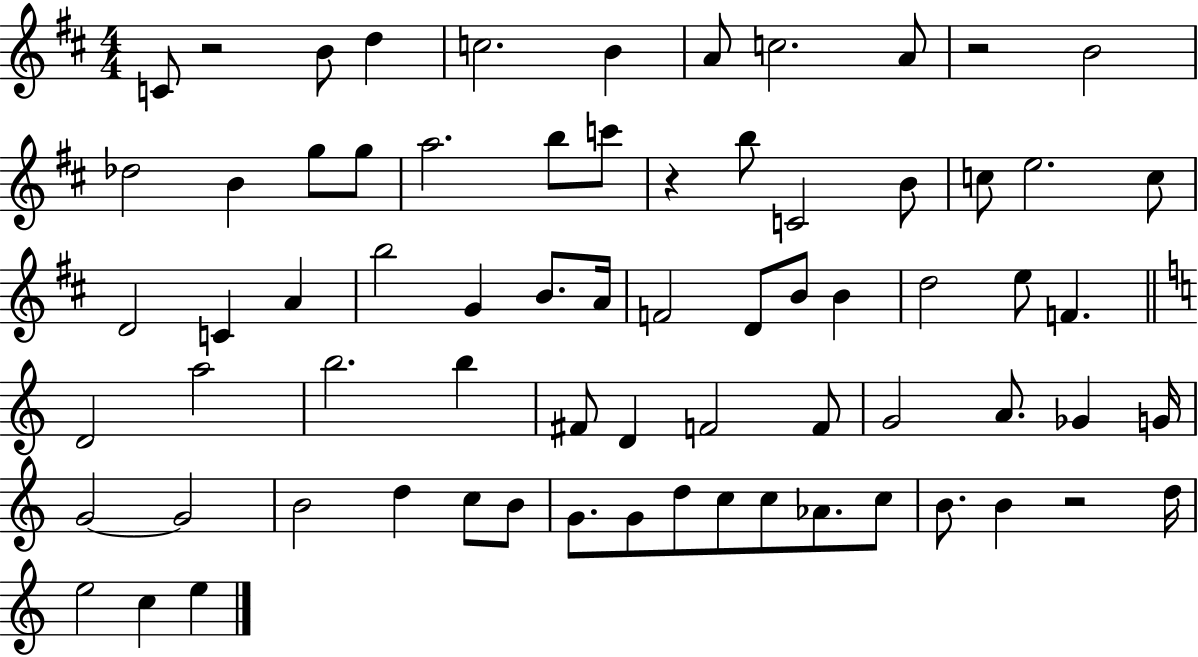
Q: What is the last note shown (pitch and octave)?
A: E5